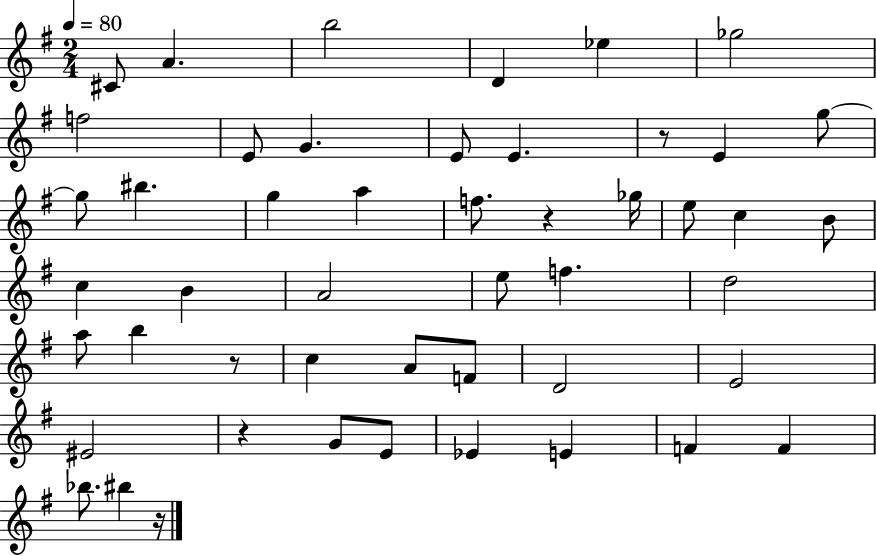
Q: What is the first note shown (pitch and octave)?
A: C#4